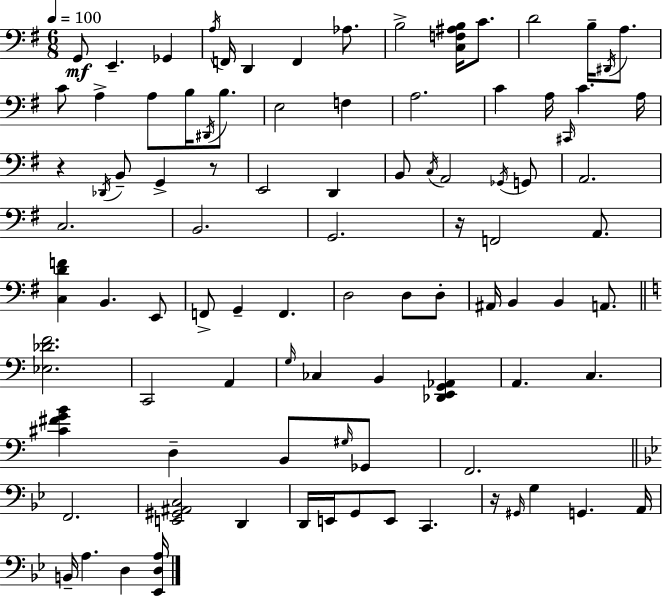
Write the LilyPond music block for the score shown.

{
  \clef bass
  \numericTimeSignature
  \time 6/8
  \key g \major
  \tempo 4 = 100
  g,8\mf e,4.-- ges,4 | \acciaccatura { a16 } f,16 d,4 f,4 aes8. | b2-> <c f ais b>16 c'8. | d'2 b16-- \acciaccatura { dis,16 } a8. | \break c'8 a4-> a8 b16 \acciaccatura { dis,16 } b8. | e2 f4 | a2. | c'4 a16 \grace { cis,16 } c'4. a16 | \break r4 \acciaccatura { des,16 } b,8-- g,4-> r8 | e,2 d,4 | b,8 \acciaccatura { c16 } a,2 \acciaccatura { ges,16 } g,8 | a,2. | \break c2. | b,2. | g,2. | r16 f,2 a,8. | \break <c d' f'>4 b,4. e,8 | f,8-> g,4-- f,4. | d2 d8 d8-. | ais,16 b,4 b,4 a,8. | \break \bar "||" \break \key a \minor <ees des' f'>2. | c,2 a,4 | \grace { g16 } ces4 b,4 <des, e, g, aes,>4 | a,4. c4. | \break <cis' fis' g' b'>4 d4-- b,8 \grace { gis16 } ges,8 | f,2. | \bar "||" \break \key bes \major f,2. | <e, gis, ais, c>2 d,4 | d,16 e,16 g,8 e,8 c,4. | r16 \grace { gis,16 } g4 g,4. a,16 | \break b,16-- a4. d4 <ees, d a>16 | \bar "|."
}